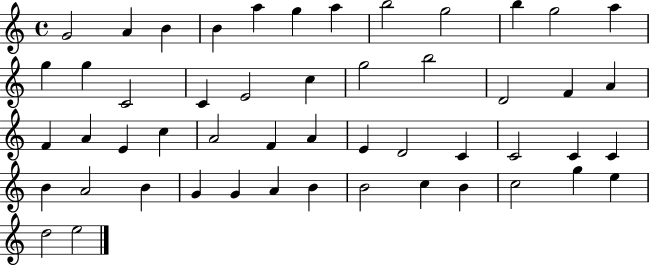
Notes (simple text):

G4/h A4/q B4/q B4/q A5/q G5/q A5/q B5/h G5/h B5/q G5/h A5/q G5/q G5/q C4/h C4/q E4/h C5/q G5/h B5/h D4/h F4/q A4/q F4/q A4/q E4/q C5/q A4/h F4/q A4/q E4/q D4/h C4/q C4/h C4/q C4/q B4/q A4/h B4/q G4/q G4/q A4/q B4/q B4/h C5/q B4/q C5/h G5/q E5/q D5/h E5/h